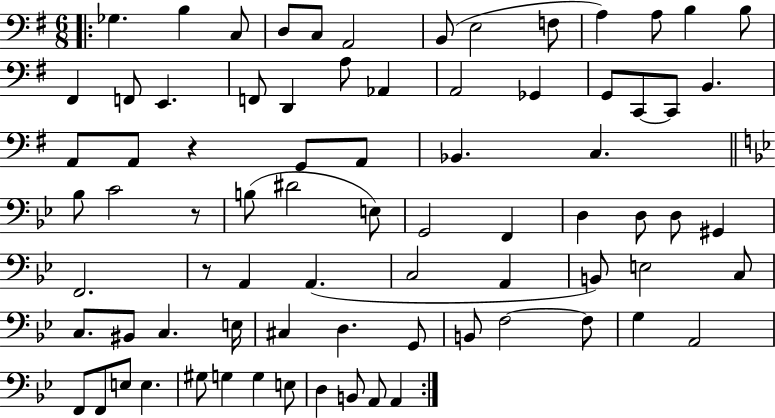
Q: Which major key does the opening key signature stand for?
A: G major